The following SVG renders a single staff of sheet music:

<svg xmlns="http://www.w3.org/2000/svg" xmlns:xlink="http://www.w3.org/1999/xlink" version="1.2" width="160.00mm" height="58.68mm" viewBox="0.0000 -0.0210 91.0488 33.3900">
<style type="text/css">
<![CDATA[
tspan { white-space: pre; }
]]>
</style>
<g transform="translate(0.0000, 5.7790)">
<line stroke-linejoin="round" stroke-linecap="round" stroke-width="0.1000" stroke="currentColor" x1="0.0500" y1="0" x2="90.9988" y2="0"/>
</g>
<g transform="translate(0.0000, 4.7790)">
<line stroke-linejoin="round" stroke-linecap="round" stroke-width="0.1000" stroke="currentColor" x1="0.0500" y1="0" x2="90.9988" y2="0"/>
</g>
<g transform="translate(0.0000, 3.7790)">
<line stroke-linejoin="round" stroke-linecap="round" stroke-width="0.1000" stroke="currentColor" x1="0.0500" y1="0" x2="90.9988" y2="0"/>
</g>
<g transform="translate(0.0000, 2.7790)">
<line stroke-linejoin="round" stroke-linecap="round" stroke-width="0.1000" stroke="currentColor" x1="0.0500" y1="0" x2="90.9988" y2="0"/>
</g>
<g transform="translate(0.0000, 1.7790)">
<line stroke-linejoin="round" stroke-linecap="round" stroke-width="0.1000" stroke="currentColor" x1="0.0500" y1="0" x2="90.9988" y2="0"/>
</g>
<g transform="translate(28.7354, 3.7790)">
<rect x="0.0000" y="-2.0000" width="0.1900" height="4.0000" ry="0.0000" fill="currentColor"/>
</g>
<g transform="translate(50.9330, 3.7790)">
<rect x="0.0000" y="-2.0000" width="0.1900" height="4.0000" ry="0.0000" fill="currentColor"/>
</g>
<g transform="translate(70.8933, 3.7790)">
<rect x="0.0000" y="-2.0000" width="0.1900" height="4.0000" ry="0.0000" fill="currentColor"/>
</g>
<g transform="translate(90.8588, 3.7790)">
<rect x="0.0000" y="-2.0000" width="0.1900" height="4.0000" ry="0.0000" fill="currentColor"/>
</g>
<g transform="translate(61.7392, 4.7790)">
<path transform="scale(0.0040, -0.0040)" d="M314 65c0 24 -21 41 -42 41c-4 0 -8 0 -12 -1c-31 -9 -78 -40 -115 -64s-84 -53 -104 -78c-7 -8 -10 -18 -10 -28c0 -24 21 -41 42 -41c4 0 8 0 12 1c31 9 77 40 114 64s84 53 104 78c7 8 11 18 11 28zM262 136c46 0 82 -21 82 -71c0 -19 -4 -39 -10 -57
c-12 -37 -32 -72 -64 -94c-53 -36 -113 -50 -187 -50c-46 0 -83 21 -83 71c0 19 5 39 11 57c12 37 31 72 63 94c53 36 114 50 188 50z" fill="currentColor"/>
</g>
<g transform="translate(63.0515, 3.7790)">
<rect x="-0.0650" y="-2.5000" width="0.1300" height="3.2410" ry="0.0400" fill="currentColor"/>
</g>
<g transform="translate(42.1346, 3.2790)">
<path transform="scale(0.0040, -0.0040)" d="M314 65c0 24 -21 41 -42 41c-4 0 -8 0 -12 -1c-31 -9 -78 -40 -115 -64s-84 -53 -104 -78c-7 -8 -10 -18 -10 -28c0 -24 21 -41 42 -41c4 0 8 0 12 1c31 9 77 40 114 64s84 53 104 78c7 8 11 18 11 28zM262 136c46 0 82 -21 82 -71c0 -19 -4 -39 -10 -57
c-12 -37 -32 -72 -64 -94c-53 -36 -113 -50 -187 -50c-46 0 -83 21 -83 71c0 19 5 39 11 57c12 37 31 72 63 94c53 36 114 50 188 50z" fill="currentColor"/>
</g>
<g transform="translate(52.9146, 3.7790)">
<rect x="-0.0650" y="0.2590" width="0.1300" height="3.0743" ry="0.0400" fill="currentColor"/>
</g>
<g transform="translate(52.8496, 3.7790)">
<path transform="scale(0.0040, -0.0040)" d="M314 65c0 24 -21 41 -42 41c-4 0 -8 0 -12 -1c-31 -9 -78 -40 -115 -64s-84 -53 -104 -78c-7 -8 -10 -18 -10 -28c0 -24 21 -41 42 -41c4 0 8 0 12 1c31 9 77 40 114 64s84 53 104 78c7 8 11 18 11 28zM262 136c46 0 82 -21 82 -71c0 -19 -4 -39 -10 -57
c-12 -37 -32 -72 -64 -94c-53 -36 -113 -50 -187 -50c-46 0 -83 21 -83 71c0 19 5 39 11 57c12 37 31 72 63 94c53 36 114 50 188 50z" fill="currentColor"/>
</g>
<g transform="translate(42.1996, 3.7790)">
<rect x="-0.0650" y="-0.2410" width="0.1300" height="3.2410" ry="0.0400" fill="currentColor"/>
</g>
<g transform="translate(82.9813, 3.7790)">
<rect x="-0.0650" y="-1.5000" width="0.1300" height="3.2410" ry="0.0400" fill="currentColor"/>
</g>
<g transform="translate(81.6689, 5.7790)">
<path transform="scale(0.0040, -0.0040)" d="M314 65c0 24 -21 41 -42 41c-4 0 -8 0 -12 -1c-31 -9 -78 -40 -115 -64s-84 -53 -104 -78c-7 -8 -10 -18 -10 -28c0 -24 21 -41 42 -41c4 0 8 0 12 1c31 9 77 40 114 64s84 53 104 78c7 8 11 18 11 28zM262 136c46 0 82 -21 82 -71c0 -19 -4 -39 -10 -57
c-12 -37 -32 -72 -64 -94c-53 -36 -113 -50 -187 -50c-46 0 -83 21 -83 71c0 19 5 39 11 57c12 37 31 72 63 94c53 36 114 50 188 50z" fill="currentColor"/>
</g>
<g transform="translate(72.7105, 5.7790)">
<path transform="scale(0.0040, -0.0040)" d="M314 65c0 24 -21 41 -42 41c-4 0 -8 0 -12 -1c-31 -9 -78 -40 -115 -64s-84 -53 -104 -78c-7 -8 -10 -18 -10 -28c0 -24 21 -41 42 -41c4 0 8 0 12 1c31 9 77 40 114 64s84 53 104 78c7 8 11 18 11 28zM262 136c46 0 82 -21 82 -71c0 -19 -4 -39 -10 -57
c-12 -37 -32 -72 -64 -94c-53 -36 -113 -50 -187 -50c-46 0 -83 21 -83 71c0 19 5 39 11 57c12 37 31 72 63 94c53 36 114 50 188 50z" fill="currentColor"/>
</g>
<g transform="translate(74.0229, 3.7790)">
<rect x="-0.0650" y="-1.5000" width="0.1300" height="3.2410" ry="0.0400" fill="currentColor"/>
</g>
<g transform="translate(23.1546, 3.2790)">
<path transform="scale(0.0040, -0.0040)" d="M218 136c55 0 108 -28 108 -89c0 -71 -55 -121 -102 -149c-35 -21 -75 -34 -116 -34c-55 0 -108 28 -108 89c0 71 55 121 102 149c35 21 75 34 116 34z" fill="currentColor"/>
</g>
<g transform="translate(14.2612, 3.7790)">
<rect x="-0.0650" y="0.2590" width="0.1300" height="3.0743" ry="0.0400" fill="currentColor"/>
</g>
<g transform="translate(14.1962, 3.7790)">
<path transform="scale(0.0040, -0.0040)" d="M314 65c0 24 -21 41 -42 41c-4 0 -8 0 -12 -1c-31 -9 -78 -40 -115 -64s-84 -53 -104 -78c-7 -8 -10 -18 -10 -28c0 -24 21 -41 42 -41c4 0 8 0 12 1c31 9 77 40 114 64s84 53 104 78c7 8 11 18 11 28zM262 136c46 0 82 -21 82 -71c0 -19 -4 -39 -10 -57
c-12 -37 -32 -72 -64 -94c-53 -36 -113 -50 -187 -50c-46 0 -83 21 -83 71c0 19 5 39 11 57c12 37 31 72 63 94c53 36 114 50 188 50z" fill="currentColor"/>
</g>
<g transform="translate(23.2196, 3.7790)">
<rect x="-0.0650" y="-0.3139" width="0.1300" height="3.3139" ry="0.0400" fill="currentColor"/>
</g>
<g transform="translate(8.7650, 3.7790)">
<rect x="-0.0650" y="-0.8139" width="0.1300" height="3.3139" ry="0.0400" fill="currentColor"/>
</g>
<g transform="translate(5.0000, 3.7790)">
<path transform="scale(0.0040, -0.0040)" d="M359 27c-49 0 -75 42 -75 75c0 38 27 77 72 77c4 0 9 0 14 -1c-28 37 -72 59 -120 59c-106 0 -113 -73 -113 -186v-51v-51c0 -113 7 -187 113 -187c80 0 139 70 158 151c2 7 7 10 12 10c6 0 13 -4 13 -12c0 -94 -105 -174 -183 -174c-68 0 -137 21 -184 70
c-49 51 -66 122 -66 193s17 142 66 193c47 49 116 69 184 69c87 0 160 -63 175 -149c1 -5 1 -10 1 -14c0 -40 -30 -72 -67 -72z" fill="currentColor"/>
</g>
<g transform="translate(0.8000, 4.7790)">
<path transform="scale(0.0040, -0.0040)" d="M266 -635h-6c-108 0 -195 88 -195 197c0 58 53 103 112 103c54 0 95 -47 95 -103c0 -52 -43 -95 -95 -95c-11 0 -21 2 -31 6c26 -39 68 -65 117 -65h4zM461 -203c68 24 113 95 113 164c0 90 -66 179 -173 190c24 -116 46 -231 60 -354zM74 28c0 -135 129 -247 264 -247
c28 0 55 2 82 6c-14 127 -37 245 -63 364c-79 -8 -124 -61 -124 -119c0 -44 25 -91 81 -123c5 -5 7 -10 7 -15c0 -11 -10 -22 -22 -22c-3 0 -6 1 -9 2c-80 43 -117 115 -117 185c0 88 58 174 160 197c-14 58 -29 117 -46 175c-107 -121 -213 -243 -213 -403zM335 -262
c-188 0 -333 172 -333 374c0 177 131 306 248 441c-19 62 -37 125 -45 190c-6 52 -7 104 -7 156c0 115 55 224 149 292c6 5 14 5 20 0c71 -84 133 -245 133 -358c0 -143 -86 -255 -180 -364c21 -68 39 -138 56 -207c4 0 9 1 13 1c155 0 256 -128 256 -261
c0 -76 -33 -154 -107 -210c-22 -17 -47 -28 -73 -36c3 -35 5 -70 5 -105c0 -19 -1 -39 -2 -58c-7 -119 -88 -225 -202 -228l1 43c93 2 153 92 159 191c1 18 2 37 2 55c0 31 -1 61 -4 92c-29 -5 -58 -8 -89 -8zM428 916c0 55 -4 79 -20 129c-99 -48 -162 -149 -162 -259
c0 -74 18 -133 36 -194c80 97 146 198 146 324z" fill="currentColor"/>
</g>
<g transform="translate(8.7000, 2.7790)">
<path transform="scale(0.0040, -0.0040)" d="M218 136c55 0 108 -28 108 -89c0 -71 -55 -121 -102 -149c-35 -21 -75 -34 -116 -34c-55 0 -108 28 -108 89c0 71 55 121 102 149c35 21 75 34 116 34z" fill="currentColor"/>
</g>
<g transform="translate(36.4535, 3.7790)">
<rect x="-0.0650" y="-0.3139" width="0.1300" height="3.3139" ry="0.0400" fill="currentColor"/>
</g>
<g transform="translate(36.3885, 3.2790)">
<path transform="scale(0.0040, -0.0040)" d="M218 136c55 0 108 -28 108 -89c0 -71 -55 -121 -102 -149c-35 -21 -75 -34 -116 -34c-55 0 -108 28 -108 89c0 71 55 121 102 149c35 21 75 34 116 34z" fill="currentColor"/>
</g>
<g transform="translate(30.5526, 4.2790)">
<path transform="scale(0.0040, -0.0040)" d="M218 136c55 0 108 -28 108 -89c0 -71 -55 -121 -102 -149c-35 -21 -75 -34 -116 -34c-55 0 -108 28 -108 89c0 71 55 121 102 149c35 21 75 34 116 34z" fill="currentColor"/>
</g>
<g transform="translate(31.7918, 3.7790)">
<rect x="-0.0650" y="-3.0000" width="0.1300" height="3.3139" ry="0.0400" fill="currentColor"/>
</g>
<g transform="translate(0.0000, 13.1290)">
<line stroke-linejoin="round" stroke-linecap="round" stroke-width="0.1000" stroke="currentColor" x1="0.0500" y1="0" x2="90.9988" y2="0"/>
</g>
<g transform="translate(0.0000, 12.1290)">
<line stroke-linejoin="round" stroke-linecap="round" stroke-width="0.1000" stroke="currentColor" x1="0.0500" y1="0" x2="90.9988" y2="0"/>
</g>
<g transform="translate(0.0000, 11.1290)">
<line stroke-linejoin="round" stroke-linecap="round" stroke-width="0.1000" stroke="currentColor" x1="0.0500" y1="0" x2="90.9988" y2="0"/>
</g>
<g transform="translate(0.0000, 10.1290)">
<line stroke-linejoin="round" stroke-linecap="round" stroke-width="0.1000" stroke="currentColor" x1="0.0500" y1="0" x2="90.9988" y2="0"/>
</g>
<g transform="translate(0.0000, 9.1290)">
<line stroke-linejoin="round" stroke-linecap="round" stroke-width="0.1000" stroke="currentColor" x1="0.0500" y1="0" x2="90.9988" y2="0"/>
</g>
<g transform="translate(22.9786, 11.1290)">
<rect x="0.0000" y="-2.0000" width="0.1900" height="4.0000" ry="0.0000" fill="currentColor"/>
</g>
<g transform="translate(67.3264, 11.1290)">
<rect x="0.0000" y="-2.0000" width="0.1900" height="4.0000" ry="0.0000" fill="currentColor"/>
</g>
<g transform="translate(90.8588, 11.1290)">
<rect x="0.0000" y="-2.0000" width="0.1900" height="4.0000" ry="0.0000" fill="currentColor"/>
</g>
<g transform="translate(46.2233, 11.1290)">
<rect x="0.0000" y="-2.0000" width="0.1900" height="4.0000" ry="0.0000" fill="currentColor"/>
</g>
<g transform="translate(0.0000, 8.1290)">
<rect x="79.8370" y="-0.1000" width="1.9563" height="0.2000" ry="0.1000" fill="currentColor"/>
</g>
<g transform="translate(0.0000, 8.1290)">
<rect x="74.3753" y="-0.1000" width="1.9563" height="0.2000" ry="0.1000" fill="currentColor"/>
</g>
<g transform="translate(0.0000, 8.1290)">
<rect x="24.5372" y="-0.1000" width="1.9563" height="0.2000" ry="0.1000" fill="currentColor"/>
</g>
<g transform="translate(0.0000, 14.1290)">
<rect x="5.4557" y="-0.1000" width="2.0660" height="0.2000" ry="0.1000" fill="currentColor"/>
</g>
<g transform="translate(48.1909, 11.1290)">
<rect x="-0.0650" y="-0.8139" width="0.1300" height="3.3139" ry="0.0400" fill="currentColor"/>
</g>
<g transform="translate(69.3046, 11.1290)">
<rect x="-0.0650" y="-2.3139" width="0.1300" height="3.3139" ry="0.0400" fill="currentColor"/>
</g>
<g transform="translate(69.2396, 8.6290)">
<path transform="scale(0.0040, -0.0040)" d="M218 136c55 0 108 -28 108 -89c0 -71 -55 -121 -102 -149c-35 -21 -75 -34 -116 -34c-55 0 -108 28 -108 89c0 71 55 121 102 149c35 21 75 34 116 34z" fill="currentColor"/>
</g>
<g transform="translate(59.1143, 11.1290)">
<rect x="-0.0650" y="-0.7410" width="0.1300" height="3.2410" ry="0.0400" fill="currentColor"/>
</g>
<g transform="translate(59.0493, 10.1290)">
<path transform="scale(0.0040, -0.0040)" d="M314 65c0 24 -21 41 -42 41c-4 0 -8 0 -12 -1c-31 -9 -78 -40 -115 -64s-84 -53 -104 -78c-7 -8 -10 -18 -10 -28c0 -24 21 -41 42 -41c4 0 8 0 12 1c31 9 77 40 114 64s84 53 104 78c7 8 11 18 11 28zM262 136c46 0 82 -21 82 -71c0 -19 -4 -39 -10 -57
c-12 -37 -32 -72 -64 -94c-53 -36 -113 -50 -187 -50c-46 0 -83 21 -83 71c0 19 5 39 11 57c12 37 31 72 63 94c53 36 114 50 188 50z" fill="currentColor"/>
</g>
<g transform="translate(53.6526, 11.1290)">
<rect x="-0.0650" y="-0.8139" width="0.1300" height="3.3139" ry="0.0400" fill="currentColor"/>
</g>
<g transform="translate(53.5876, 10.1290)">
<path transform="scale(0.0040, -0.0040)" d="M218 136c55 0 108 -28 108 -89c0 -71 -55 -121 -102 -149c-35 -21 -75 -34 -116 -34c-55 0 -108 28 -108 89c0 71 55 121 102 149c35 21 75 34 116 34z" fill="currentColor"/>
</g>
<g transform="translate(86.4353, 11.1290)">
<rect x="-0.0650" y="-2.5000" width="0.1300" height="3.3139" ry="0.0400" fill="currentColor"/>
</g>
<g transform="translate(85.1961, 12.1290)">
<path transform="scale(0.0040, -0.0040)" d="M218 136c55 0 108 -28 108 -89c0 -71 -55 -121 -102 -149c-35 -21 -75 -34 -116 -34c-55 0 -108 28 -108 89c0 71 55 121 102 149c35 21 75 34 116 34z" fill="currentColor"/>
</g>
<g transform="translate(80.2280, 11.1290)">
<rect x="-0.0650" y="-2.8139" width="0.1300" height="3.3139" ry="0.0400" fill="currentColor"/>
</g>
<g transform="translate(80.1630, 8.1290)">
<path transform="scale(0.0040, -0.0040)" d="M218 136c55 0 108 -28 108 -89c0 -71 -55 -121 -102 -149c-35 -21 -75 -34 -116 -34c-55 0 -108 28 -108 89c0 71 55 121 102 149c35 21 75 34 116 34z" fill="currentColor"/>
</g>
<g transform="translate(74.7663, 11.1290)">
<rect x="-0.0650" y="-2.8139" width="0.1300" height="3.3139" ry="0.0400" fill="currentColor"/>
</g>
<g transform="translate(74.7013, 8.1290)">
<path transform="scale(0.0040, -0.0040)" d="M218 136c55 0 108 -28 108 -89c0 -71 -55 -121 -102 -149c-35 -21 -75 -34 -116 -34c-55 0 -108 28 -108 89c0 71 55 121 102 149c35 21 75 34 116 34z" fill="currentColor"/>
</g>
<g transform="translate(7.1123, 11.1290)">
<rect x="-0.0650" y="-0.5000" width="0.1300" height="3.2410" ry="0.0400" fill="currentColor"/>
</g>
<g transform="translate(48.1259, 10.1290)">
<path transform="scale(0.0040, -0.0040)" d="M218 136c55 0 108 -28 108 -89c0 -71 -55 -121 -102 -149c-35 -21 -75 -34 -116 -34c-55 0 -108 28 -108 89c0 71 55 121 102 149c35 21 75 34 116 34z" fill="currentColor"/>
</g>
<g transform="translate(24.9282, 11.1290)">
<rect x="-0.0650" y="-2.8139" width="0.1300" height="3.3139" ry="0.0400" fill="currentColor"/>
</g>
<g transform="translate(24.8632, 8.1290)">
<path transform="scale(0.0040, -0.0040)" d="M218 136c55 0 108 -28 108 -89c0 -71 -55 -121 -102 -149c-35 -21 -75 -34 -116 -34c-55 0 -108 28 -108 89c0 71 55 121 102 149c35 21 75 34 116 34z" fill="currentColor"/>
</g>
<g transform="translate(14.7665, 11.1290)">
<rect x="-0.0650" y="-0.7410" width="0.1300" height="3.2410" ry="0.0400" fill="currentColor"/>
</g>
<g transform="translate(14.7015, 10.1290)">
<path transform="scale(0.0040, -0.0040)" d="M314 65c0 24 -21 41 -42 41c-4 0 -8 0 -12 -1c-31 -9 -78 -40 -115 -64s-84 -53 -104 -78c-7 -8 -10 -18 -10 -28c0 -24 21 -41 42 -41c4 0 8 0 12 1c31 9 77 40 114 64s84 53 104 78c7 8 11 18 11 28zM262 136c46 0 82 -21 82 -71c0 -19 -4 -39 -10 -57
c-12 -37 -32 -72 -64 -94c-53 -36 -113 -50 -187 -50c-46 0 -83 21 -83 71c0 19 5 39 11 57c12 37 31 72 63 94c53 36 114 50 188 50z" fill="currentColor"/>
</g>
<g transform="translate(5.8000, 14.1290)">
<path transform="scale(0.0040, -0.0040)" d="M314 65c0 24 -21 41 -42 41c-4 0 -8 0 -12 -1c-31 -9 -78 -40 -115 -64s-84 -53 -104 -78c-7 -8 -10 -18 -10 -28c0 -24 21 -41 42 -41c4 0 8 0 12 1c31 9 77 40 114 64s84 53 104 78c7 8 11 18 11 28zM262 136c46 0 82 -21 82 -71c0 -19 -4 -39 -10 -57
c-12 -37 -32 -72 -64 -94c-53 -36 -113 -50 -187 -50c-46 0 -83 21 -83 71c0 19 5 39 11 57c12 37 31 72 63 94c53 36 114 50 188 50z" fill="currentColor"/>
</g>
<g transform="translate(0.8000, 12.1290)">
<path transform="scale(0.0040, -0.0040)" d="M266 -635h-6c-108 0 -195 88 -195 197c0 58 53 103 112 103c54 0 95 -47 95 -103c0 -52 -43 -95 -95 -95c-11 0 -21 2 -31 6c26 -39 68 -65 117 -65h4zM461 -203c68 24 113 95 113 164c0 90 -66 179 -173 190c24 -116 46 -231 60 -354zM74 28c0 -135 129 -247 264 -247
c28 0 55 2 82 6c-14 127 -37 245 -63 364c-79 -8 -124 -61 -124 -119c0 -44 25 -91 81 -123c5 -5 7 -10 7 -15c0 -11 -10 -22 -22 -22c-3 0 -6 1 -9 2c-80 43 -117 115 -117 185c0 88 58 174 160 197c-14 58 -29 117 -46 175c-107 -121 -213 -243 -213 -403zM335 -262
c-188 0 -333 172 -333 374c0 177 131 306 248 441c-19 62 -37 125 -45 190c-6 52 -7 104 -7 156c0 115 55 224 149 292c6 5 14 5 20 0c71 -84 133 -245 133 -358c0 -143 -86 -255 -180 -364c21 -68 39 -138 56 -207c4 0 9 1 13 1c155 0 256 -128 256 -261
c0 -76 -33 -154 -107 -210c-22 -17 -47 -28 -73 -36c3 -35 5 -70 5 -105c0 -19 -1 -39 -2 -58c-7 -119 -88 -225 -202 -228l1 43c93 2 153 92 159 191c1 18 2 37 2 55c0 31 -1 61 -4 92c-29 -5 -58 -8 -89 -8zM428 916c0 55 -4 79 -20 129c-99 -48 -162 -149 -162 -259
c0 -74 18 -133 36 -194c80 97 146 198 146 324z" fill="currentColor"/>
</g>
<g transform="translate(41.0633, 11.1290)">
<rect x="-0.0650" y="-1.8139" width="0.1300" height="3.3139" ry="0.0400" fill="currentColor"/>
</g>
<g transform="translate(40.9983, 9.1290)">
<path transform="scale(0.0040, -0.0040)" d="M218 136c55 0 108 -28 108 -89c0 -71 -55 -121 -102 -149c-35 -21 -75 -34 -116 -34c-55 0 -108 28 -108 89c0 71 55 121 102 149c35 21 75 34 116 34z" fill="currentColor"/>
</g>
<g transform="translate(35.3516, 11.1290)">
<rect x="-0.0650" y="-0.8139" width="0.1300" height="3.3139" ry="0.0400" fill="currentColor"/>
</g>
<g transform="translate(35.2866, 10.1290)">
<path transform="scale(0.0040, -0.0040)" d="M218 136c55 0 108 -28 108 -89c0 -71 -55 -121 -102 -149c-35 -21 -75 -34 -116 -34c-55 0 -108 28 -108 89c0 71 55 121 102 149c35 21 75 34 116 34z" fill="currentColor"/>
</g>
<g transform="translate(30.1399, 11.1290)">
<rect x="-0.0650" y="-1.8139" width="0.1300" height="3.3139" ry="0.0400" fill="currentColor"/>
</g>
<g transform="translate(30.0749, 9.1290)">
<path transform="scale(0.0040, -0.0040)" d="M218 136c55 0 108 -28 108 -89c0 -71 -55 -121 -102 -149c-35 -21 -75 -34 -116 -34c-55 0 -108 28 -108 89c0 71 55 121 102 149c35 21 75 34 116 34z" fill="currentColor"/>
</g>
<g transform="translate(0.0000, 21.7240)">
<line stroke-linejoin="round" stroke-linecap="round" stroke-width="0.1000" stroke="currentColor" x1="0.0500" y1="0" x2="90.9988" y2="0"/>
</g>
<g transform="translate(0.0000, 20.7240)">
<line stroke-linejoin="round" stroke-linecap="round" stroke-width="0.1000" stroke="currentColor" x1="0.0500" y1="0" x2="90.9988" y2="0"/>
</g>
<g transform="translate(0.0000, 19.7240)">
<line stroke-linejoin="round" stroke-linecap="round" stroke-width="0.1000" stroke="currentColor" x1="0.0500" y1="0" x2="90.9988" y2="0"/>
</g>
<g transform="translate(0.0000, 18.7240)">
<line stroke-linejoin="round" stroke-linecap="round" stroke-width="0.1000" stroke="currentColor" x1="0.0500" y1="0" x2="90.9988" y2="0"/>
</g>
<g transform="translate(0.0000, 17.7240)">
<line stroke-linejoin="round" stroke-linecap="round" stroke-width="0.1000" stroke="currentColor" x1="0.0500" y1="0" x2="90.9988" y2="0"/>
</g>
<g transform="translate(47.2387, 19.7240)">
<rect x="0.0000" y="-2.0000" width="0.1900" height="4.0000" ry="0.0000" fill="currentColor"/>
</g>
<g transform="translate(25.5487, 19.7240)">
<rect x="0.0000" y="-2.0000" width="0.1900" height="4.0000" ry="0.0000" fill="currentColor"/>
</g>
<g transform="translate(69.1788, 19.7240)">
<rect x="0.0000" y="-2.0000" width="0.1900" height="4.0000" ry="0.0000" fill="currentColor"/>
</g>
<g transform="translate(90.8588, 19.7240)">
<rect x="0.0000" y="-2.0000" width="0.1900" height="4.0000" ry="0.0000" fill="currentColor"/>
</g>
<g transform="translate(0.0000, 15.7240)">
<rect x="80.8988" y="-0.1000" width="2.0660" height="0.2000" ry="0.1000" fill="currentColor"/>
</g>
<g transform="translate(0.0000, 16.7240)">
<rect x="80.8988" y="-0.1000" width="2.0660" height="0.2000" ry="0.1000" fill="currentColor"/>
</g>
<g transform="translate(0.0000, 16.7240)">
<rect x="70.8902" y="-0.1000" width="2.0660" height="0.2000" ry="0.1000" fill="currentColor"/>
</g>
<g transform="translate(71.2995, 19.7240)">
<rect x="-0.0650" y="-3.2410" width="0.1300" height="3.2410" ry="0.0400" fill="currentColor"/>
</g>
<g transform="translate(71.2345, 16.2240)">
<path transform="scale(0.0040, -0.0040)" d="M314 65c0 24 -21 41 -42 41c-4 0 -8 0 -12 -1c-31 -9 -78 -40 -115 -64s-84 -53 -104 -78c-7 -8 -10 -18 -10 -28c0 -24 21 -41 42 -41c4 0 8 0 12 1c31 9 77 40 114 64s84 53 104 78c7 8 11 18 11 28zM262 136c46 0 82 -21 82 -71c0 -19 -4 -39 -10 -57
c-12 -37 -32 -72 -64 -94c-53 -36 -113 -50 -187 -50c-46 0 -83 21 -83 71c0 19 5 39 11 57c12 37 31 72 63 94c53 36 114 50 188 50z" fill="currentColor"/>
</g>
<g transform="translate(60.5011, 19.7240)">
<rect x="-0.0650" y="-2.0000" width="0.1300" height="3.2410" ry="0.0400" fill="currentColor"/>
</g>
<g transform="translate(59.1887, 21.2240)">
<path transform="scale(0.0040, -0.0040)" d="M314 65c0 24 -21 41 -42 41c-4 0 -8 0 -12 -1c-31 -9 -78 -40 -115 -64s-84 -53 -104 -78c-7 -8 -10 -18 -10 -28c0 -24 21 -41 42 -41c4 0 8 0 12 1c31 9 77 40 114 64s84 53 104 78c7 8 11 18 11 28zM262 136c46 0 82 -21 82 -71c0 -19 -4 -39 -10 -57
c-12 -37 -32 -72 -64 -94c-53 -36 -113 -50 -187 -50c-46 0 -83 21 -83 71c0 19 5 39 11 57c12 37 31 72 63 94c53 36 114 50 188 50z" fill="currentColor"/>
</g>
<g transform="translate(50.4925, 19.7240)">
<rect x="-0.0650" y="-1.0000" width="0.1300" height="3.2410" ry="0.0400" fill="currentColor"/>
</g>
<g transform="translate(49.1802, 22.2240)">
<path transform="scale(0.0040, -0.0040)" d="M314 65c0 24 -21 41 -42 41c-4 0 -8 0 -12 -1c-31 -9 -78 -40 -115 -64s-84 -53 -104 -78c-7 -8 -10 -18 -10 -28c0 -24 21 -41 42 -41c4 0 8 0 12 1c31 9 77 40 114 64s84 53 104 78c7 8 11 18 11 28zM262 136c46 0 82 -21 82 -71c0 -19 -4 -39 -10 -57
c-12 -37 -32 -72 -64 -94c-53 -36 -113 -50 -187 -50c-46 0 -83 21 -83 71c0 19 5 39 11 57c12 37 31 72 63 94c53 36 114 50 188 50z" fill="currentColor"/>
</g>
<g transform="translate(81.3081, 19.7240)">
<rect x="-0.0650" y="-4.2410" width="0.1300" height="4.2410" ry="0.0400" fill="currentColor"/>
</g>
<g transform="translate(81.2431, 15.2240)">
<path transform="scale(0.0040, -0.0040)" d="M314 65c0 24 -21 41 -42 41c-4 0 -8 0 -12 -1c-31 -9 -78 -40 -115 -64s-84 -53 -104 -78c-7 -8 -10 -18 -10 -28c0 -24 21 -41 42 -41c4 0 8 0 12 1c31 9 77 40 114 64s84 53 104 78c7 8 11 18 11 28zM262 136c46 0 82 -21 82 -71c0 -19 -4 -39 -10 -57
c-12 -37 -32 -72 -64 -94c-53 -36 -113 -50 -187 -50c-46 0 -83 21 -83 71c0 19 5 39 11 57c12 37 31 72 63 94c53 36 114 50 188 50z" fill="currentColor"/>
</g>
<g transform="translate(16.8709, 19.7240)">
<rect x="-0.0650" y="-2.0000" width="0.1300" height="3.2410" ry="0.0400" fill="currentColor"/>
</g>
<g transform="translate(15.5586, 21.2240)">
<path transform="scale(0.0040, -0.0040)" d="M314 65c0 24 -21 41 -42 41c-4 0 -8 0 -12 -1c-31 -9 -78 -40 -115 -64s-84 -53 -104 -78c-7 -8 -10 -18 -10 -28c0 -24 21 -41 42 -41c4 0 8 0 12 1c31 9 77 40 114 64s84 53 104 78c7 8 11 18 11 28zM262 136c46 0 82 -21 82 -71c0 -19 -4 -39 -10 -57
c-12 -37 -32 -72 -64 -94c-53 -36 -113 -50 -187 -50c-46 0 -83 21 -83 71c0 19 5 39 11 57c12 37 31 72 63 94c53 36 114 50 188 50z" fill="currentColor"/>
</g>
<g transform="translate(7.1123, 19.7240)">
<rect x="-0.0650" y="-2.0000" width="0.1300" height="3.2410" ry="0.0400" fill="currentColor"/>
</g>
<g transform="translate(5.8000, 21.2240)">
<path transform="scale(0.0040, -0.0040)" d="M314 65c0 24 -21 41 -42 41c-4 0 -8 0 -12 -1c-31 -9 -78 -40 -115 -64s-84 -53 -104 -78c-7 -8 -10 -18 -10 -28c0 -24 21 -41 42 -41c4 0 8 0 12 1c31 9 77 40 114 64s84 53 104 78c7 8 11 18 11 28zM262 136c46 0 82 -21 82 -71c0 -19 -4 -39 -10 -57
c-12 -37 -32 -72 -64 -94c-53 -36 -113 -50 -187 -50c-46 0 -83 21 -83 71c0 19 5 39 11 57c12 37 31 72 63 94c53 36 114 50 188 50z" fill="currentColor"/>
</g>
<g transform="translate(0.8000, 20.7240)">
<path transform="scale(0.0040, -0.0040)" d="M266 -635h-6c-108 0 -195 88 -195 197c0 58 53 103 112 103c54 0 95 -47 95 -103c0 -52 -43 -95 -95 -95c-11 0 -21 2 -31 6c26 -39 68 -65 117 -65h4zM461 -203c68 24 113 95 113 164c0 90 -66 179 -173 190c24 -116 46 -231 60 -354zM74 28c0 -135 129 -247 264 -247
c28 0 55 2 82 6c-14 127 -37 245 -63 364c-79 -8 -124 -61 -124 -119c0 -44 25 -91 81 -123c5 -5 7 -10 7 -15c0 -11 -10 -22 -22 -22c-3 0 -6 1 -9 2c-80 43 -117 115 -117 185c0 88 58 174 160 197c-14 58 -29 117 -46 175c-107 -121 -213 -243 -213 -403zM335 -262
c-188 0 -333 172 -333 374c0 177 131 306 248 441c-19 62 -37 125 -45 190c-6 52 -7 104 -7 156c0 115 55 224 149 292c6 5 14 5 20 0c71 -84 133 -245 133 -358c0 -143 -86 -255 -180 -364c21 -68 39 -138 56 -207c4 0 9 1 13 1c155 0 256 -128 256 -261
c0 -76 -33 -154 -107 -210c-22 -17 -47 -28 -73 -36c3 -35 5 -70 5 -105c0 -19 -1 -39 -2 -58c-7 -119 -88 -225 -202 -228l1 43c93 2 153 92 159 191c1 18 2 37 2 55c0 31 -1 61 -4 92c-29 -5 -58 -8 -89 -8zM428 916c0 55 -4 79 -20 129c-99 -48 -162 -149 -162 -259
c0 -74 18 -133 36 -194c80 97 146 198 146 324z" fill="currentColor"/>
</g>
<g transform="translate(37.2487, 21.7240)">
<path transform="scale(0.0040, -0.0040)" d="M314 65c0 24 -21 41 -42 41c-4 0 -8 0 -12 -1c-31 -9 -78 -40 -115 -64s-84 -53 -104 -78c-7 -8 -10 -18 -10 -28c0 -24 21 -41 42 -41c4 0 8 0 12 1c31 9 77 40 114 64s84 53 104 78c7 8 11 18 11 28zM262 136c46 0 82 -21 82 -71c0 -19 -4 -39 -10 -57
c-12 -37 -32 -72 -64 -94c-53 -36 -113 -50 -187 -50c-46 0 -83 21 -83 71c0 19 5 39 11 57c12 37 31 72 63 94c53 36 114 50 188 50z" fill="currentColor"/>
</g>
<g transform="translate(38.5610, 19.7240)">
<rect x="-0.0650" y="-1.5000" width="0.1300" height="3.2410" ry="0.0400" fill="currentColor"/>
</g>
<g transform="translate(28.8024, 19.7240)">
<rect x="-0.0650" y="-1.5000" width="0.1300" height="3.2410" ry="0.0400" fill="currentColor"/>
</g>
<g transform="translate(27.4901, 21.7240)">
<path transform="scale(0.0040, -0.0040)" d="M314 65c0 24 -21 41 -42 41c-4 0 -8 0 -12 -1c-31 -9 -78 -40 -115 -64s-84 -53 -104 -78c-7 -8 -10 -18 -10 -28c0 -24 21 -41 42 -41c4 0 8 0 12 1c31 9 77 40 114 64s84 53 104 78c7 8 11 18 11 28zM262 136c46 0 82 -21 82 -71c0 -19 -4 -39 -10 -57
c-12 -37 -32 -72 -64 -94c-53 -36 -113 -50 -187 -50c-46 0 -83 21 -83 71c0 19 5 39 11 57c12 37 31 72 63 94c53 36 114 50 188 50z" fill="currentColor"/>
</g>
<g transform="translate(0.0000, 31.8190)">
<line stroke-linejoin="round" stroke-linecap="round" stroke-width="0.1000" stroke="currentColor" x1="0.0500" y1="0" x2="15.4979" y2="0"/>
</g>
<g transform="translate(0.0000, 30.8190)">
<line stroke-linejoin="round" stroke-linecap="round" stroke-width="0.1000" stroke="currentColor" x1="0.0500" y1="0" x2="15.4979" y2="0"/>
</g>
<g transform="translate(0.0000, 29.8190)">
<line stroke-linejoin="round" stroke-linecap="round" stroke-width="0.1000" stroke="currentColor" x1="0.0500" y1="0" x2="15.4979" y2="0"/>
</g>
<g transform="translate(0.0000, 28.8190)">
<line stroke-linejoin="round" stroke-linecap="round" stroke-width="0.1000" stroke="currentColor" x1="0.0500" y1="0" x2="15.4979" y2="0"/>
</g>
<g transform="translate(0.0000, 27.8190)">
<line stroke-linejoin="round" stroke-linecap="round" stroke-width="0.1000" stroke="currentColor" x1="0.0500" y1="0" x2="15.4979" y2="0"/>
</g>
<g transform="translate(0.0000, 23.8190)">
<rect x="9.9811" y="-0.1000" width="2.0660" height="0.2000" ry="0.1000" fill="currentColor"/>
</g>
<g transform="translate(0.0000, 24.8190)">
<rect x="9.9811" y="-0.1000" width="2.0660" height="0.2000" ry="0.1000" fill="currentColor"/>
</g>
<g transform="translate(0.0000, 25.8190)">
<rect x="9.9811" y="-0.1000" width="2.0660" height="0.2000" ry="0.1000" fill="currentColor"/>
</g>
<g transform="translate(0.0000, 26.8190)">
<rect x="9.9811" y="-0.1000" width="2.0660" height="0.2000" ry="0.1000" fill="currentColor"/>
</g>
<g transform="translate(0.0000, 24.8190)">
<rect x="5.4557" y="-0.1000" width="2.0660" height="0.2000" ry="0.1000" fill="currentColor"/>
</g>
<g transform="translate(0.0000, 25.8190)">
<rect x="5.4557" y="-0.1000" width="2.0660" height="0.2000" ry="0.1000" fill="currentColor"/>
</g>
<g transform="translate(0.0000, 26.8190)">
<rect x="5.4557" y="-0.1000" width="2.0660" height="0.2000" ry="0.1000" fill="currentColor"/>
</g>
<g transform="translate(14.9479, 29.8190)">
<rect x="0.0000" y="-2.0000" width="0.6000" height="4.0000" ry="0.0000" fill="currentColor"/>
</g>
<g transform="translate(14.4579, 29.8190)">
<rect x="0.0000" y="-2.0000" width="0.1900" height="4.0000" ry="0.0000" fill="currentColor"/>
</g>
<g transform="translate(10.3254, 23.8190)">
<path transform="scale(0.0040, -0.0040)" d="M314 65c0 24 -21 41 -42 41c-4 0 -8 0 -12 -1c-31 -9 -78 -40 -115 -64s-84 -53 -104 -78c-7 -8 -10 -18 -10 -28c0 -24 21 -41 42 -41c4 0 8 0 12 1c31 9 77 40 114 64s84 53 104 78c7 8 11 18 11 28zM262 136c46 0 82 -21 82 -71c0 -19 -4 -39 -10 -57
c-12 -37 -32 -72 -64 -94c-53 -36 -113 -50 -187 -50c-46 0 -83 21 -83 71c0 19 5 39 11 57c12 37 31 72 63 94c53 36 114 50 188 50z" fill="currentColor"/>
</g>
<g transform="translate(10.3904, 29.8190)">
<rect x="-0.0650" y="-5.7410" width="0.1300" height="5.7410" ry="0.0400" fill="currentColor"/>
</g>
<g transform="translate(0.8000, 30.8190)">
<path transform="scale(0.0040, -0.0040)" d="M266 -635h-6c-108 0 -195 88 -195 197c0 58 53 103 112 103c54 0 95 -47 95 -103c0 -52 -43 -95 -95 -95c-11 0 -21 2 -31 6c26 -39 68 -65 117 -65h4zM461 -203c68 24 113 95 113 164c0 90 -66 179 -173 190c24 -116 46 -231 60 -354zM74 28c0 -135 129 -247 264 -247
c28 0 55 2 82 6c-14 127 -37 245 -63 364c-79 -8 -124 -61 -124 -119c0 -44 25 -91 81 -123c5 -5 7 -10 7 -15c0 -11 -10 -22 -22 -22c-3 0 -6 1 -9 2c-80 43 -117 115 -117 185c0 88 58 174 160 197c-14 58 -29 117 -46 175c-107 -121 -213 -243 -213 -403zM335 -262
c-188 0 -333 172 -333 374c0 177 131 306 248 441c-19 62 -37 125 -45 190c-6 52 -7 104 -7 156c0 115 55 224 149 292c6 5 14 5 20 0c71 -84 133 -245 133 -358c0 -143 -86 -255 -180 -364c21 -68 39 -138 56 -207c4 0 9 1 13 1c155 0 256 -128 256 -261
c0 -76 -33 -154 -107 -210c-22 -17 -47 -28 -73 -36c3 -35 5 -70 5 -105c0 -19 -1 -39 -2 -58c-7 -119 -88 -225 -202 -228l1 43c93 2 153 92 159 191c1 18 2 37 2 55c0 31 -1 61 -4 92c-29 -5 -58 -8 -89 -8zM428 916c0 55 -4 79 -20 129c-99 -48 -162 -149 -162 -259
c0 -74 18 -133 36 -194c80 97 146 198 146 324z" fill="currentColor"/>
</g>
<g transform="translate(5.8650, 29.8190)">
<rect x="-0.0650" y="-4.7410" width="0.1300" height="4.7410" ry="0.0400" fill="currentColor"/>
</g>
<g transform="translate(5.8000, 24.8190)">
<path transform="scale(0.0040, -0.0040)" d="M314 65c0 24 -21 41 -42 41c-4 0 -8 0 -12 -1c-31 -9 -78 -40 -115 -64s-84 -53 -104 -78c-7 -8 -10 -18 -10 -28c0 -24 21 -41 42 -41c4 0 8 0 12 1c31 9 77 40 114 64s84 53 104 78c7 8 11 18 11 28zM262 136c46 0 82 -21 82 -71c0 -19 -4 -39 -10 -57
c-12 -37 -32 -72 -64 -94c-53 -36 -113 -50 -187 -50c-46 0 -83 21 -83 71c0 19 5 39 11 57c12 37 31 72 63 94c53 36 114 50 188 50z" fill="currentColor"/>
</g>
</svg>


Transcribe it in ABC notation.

X:1
T:
M:C
L:1/8
K:C
d2 B4 c2 | A2 c2 c4 | B4 G4 | E4 E4 |
C4 d4 | a2 f2 d2 f2 | d2 d2 d4 | g2 a2 a2 G2 |
F4 F4 | E4 E4 | D4 F4 | b4 d'4 |
e'4 g'4 |]